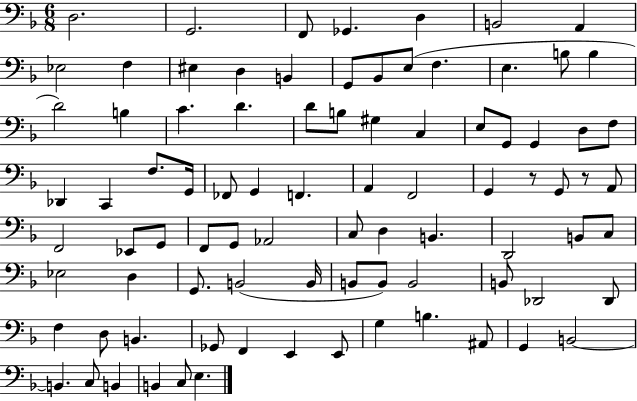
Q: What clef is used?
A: bass